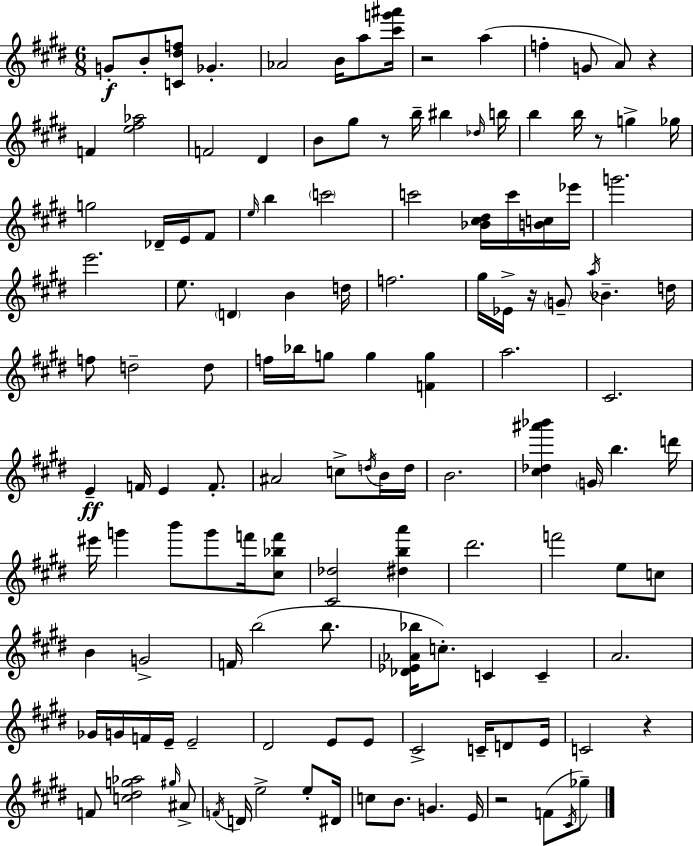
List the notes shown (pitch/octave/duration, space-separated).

G4/e B4/e [C4,D#5,F5]/e Gb4/q. Ab4/h B4/s A5/e [C#6,G6,A#6]/s R/h A5/q F5/q G4/e A4/e R/q F4/q [E5,F#5,Ab5]/h F4/h D#4/q B4/e G#5/e R/e B5/s B#5/q {Db5/s} B5/s B5/q B5/s R/e G5/q Gb5/s G5/h Db4/s E4/s F#4/e {E5/s} B5/q C6/h C6/h [Bb4,C#5,D#5]/s C6/s [B4,C5]/s Eb6/s G6/h. E6/h. E5/e. D4/q B4/q D5/s F5/h. G#5/s Eb4/s R/s G4/e {A5/s} Bb4/q. D5/s F5/e D5/h D5/e F5/s Bb5/s G5/e G5/q [F4,G5]/q A5/h. C#4/h. E4/q F4/s E4/q F4/e. A#4/h C5/e {D5/s} B4/s D5/s B4/h. [C#5,Db5,A#6,Bb6]/q G4/s B5/q. D6/s E#6/s G6/q B6/e G6/e F6/s [C#5,Bb5,F6]/e [C#4,Db5]/h [D#5,B5,A6]/q D#6/h. F6/h E5/e C5/e B4/q G4/h F4/s B5/h B5/e. [Db4,Eb4,Ab4,Bb5]/s C5/e. C4/q C4/q A4/h. Gb4/s G4/s F4/s E4/s E4/h D#4/h E4/e E4/e C#4/h C4/s D4/e E4/s C4/h R/q F4/e [C5,D#5,G5,Ab5]/h {G#5/s} A#4/e {F4/s} D4/s E5/h E5/e D#4/s C5/e B4/e. G4/q. E4/s R/h F4/e {C#4/s} Gb5/e